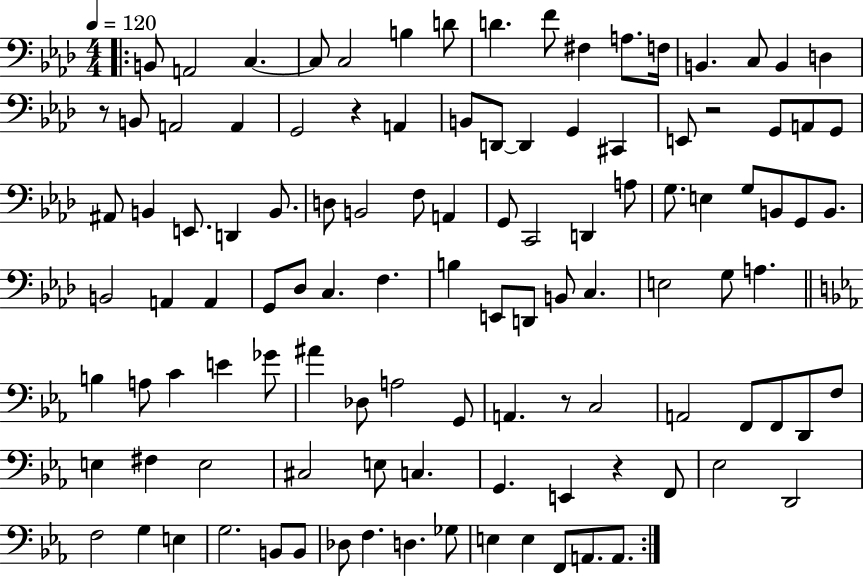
B2/e A2/h C3/q. C3/e C3/h B3/q D4/e D4/q. F4/e F#3/q A3/e. F3/s B2/q. C3/e B2/q D3/q R/e B2/e A2/h A2/q G2/h R/q A2/q B2/e D2/e D2/q G2/q C#2/q E2/e R/h G2/e A2/e G2/e A#2/e B2/q E2/e. D2/q B2/e. D3/e B2/h F3/e A2/q G2/e C2/h D2/q A3/e G3/e. E3/q G3/e B2/e G2/e B2/e. B2/h A2/q A2/q G2/e Db3/e C3/q. F3/q. B3/q E2/e D2/e B2/e C3/q. E3/h G3/e A3/q. B3/q A3/e C4/q E4/q Gb4/e A#4/q Db3/e A3/h G2/e A2/q. R/e C3/h A2/h F2/e F2/e D2/e F3/e E3/q F#3/q E3/h C#3/h E3/e C3/q. G2/q. E2/q R/q F2/e Eb3/h D2/h F3/h G3/q E3/q G3/h. B2/e B2/e Db3/e F3/q. D3/q. Gb3/e E3/q E3/q F2/e A2/e. A2/e.